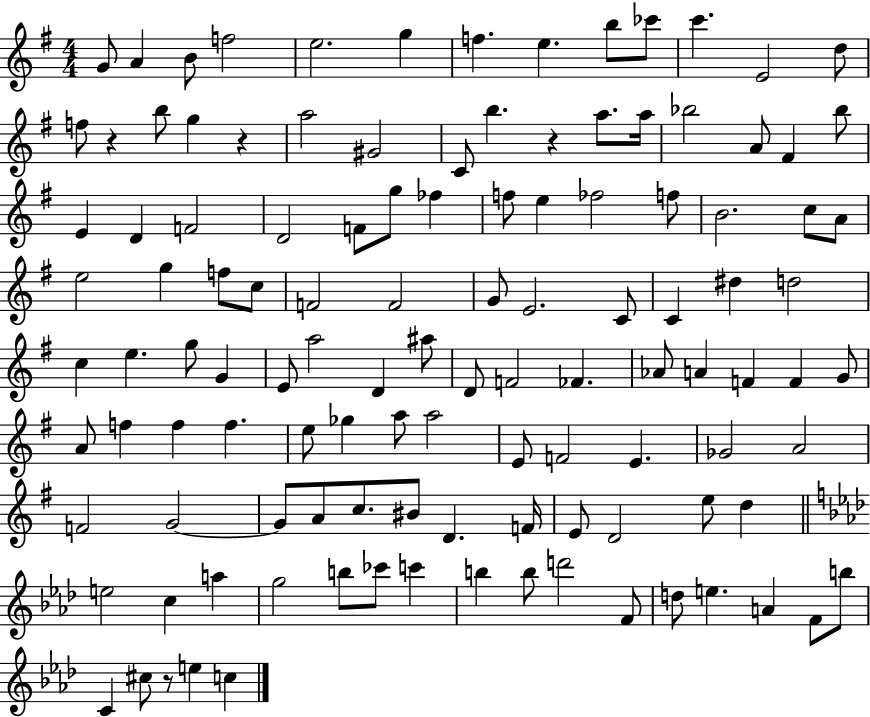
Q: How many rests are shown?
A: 4